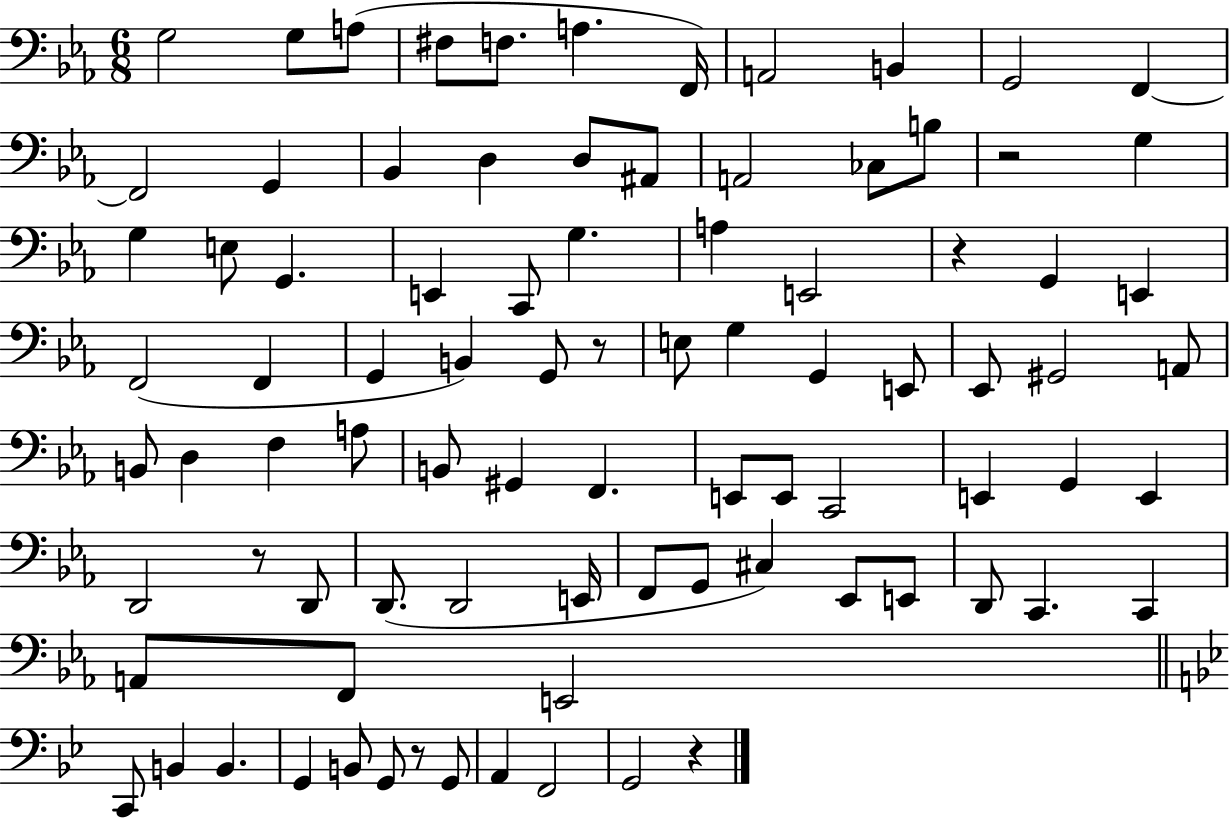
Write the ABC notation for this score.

X:1
T:
M:6/8
L:1/8
K:Eb clef=bass
G,4 G, (=A, | ^F, =F,3/2 =A,3 =F,,/2) | =A,,4 =B,,2 | G,,4 F,,2- |
F,,4 G,,2 | B,,2 D,2 D, ^A,, | =A,,4 _C, =B, | z4 G,2 |
G,2 =E, G,,3 | =E,,2 C,, G,3 | =A,2 =E,,4 | z2 G,,2 =E,,2 |
(F,,4 F,,2 | G,,2 =B,,2) G,, z | =E, G,2 G,,2 =E,, | E,, ^G,,4 =A,, |
=B,, D,2 F,2 =A, | =B,, ^G,,2 F,,3 | =E,, =E,, C,,4 | =E,,2 G,,2 =E,,2 |
D,,4 z D,, | (D,,3/2 D,,4 =E,,/2 | F,, G,, ^C,2) E,, =E,, | D,, C,,3 C,,2 |
=A,, F,, =E,,4 ||
K:Bb clef=bass
C,, =B,,2 =B,,3 | G,,2 =B,, G,, z G,, | A,,2 F,,4 | G,,4 z2 |]